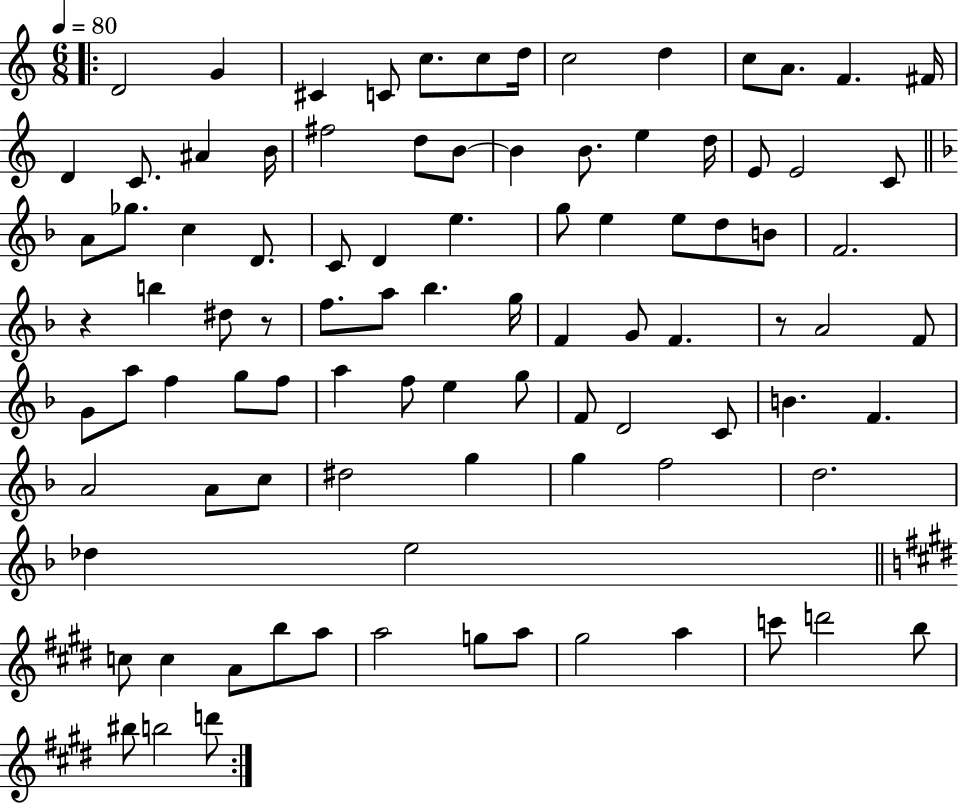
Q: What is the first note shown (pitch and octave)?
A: D4